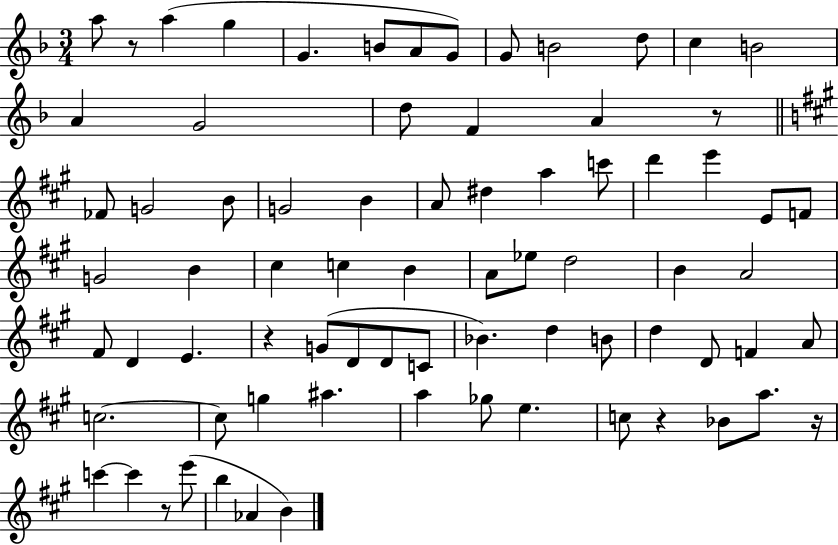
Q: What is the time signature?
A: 3/4